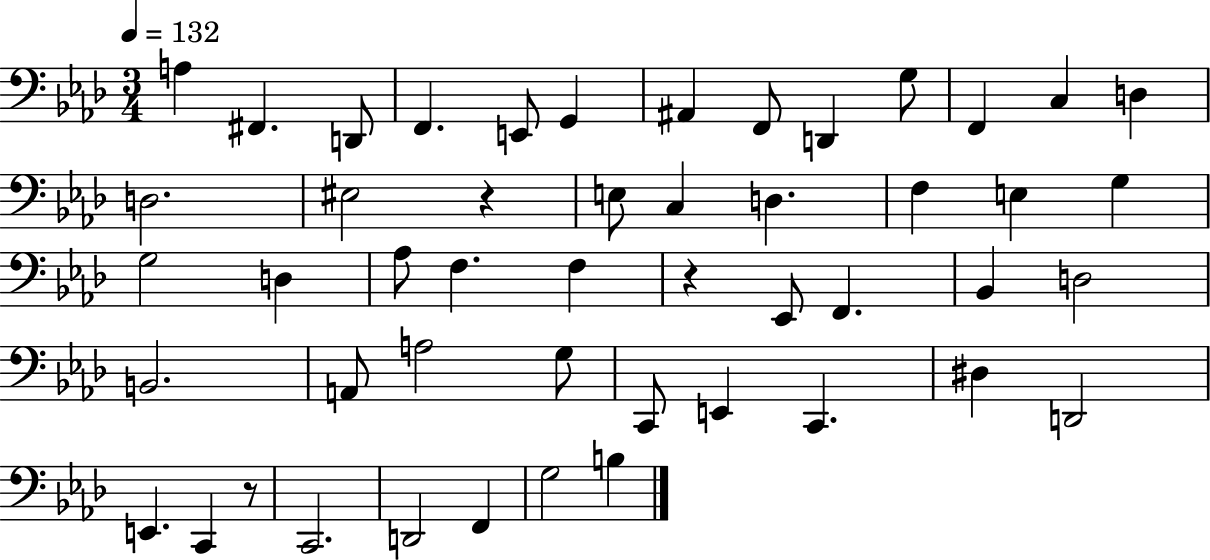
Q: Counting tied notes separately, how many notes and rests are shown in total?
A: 49